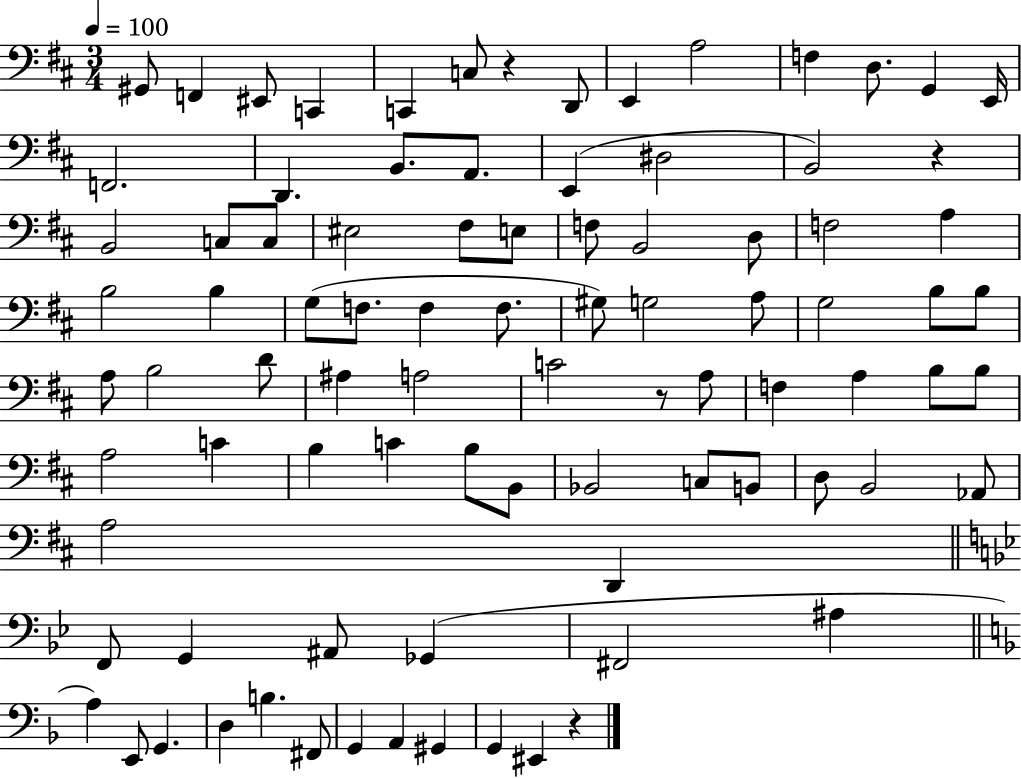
G#2/e F2/q E#2/e C2/q C2/q C3/e R/q D2/e E2/q A3/h F3/q D3/e. G2/q E2/s F2/h. D2/q. B2/e. A2/e. E2/q D#3/h B2/h R/q B2/h C3/e C3/e E#3/h F#3/e E3/e F3/e B2/h D3/e F3/h A3/q B3/h B3/q G3/e F3/e. F3/q F3/e. G#3/e G3/h A3/e G3/h B3/e B3/e A3/e B3/h D4/e A#3/q A3/h C4/h R/e A3/e F3/q A3/q B3/e B3/e A3/h C4/q B3/q C4/q B3/e B2/e Bb2/h C3/e B2/e D3/e B2/h Ab2/e A3/h D2/q F2/e G2/q A#2/e Gb2/q F#2/h A#3/q A3/q E2/e G2/q. D3/q B3/q. F#2/e G2/q A2/q G#2/q G2/q E#2/q R/q